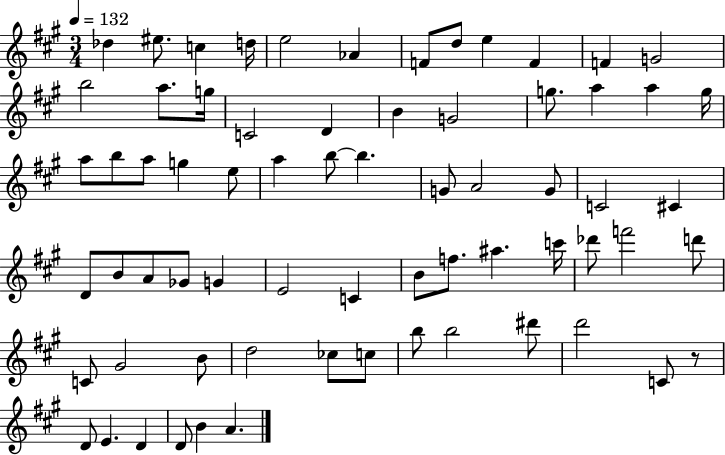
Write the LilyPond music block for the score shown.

{
  \clef treble
  \numericTimeSignature
  \time 3/4
  \key a \major
  \tempo 4 = 132
  des''4 eis''8. c''4 d''16 | e''2 aes'4 | f'8 d''8 e''4 f'4 | f'4 g'2 | \break b''2 a''8. g''16 | c'2 d'4 | b'4 g'2 | g''8. a''4 a''4 g''16 | \break a''8 b''8 a''8 g''4 e''8 | a''4 b''8~ b''4. | g'8 a'2 g'8 | c'2 cis'4 | \break d'8 b'8 a'8 ges'8 g'4 | e'2 c'4 | b'8 f''8. ais''4. c'''16 | des'''8 f'''2 d'''8 | \break c'8 gis'2 b'8 | d''2 ces''8 c''8 | b''8 b''2 dis'''8 | d'''2 c'8 r8 | \break d'8 e'4. d'4 | d'8 b'4 a'4. | \bar "|."
}